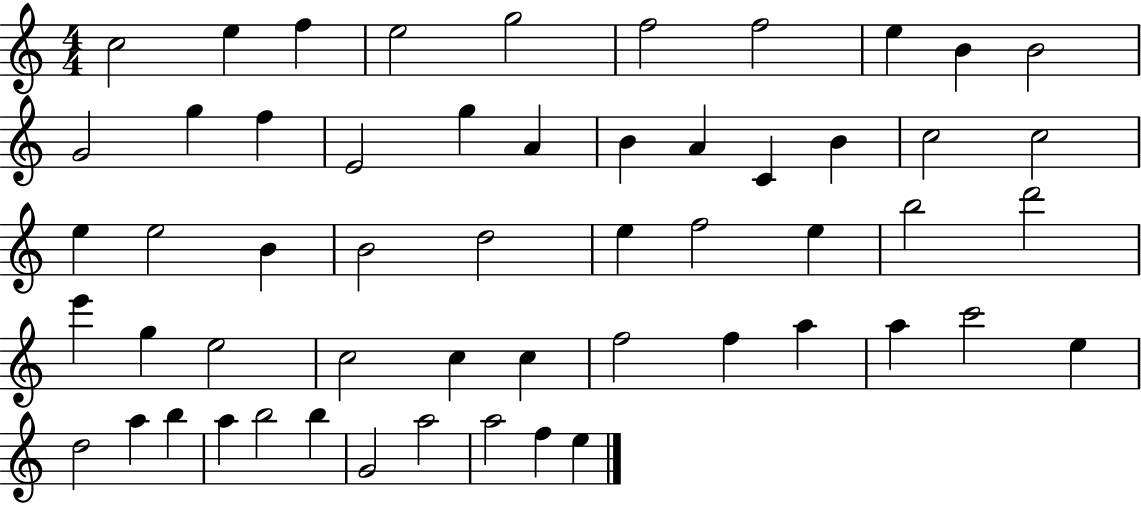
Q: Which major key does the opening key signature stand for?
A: C major